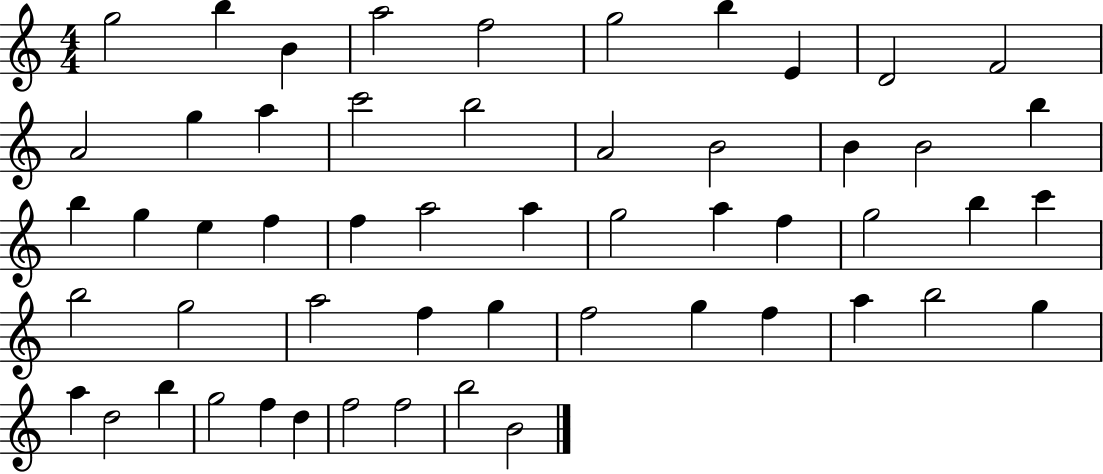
{
  \clef treble
  \numericTimeSignature
  \time 4/4
  \key c \major
  g''2 b''4 b'4 | a''2 f''2 | g''2 b''4 e'4 | d'2 f'2 | \break a'2 g''4 a''4 | c'''2 b''2 | a'2 b'2 | b'4 b'2 b''4 | \break b''4 g''4 e''4 f''4 | f''4 a''2 a''4 | g''2 a''4 f''4 | g''2 b''4 c'''4 | \break b''2 g''2 | a''2 f''4 g''4 | f''2 g''4 f''4 | a''4 b''2 g''4 | \break a''4 d''2 b''4 | g''2 f''4 d''4 | f''2 f''2 | b''2 b'2 | \break \bar "|."
}